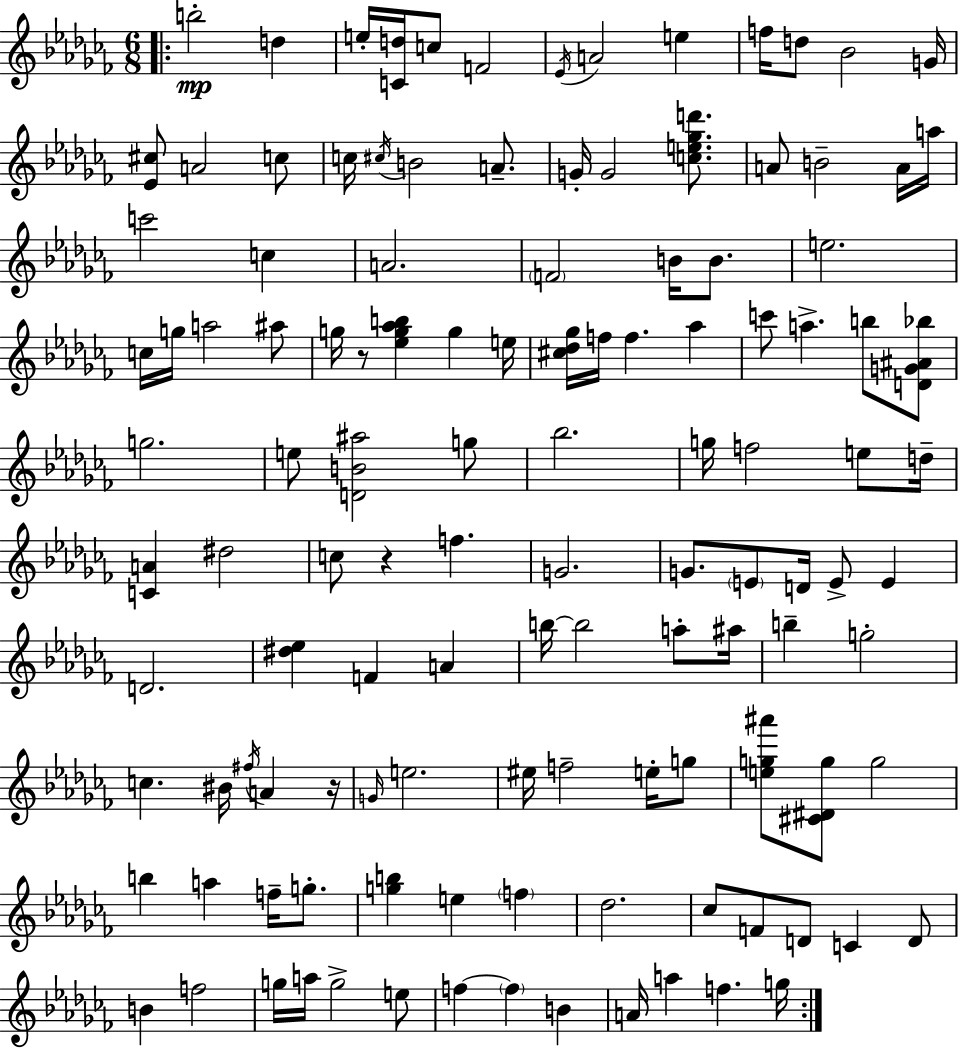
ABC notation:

X:1
T:
M:6/8
L:1/8
K:Abm
|: !mp!.=b4 =d2 | .=e/2 [=C=d]/2 =c =F4 | {/E/2} =A4 =e2 | =f/2 =d B4 =G/2 |
[E^c] =A4 =c | =c/2 {/^c/2} =B4 !tenuto!=A3/2 | .=G/2 =G4 [=c=e_g=d']3/2 | =A !tenuto!=B4 =A/2 =a/2 |
=c'4 =c2 | =A6 | =F4 =B/2 =B3/2 | =e6 |
=c/2 =g/2 =a4 ^a | =g/2 z [e=ga=b]2 =g2 =e/2 | [^cdg]/2 =f/2 =f3 a2 | =c' !accent!=a3 =b [=D=G^A_b] |
=g6 | =e [=D=B^a]4 =g | b6 | =g/2 =f4 =e !tenuto!=d/2 |
[=C=A]2 ^d4 | =c z2 =f3 | =G6 | =G3/2 =E =D/2 !accent!=E =E2 |
=D6 | [^de]2 =F2 =A2 | =b/2- =b4 .=a ^a/2 | !tenuto!=b2 .=g4 |
=c3 ^B/2 {/^f/2} =A2 z/2 | {=G/2} =e6 | ^e/2 !tenuto!=f4 .=e/2 =g | [=e=g^a'] [^C^D=g] =g4 |
=b2 =a2 !tenuto!=f/2 .=g3/2 | [=g=b]2 =e2 =f2 | d6 | c =F =D =C2 =D |
=B2 =f4 | =g/2 =a/2 !accent!=g4 =e | =f2- =f2 =B2 | =A/2 =a2 =f3 =g/2 :|